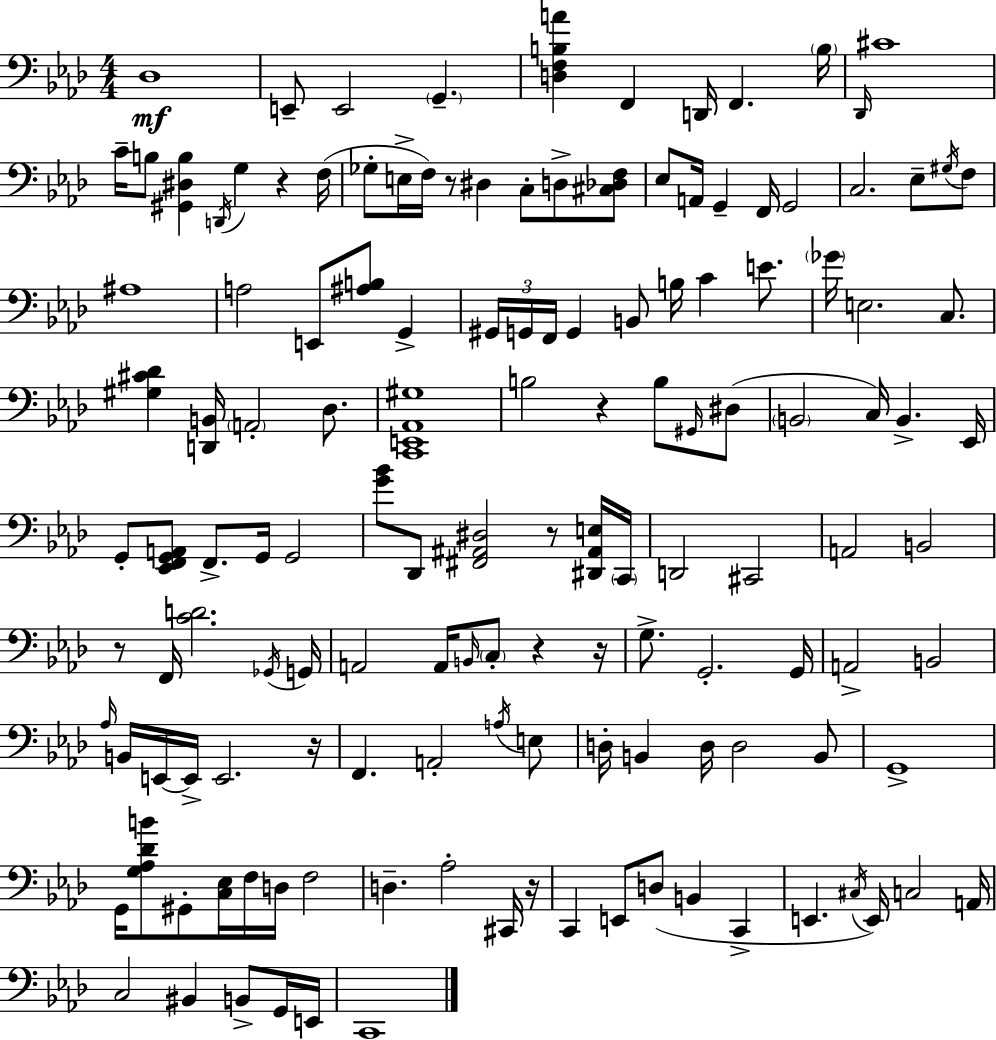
Db3/w E2/e E2/h G2/q. [D3,F3,B3,A4]/q F2/q D2/s F2/q. B3/s {Db2/s} C#4/w C4/s B3/e [G#2,D#3,B3]/q {D2/s} G3/q R/q F3/s Gb3/e E3/s F3/s R/e D#3/q C3/e D3/e [C#3,Db3,F3]/e Eb3/e A2/s G2/q F2/s G2/h C3/h. Eb3/e {G#3/s} F3/e A#3/w A3/h E2/e [A#3,B3]/e G2/q 3(G#2/s G2/s F2/s) G2/q B2/e B3/s C4/q E4/e. Gb4/s E3/h. C3/e. [G#3,C#4,Db4]/q [D2,B2]/s A2/h Db3/e. [C2,E2,Ab2,G#3]/w B3/h R/q B3/e {G#2/s} D#3/e B2/h C3/s B2/q. Eb2/s G2/e [Eb2,F2,G2,A2]/e F2/e. G2/s G2/h [G4,Bb4]/e Db2/e [F#2,A#2,D#3]/h R/e [D#2,A#2,E3]/s C2/s D2/h C#2/h A2/h B2/h R/e F2/s [C4,D4]/h. {Gb2/s} G2/s A2/h A2/s {B2/s} C3/e R/q R/s G3/e. G2/h. G2/s A2/h B2/h {Ab3/s} B2/s E2/s E2/s E2/h. R/s F2/q. A2/h {A3/s} E3/e D3/s B2/q D3/s D3/h B2/e G2/w G2/s [G3,Ab3,Db4,B4]/e G#2/e [C3,Eb3]/s F3/s D3/s F3/h D3/q. Ab3/h C#2/s R/s C2/q E2/e D3/e B2/q C2/q E2/q. {C#3/s} E2/s C3/h A2/s C3/h B#2/q B2/e G2/s E2/s C2/w